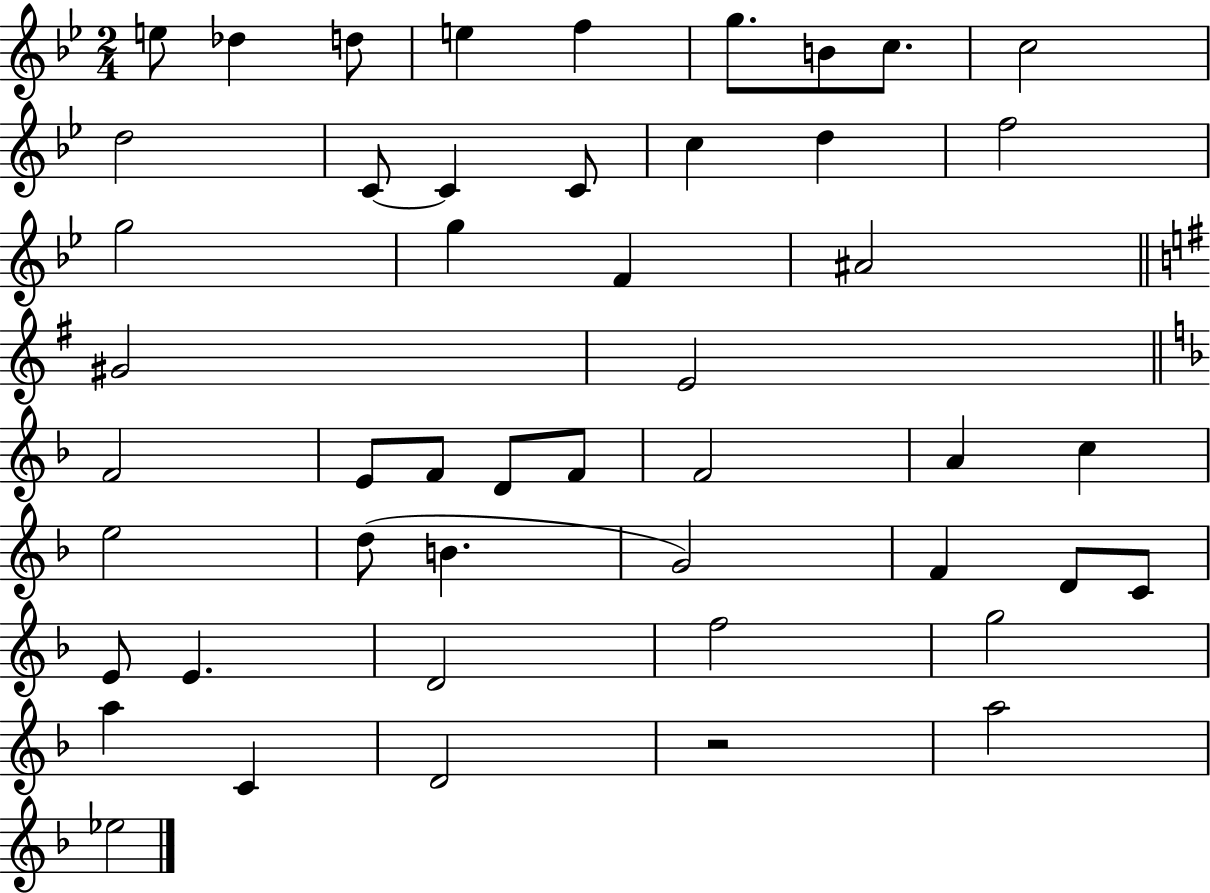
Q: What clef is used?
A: treble